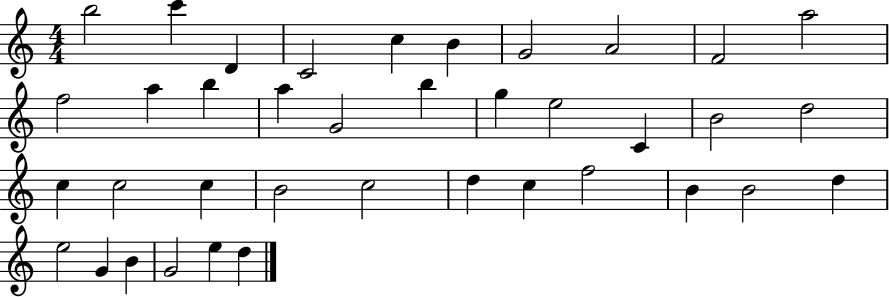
{
  \clef treble
  \numericTimeSignature
  \time 4/4
  \key c \major
  b''2 c'''4 d'4 | c'2 c''4 b'4 | g'2 a'2 | f'2 a''2 | \break f''2 a''4 b''4 | a''4 g'2 b''4 | g''4 e''2 c'4 | b'2 d''2 | \break c''4 c''2 c''4 | b'2 c''2 | d''4 c''4 f''2 | b'4 b'2 d''4 | \break e''2 g'4 b'4 | g'2 e''4 d''4 | \bar "|."
}